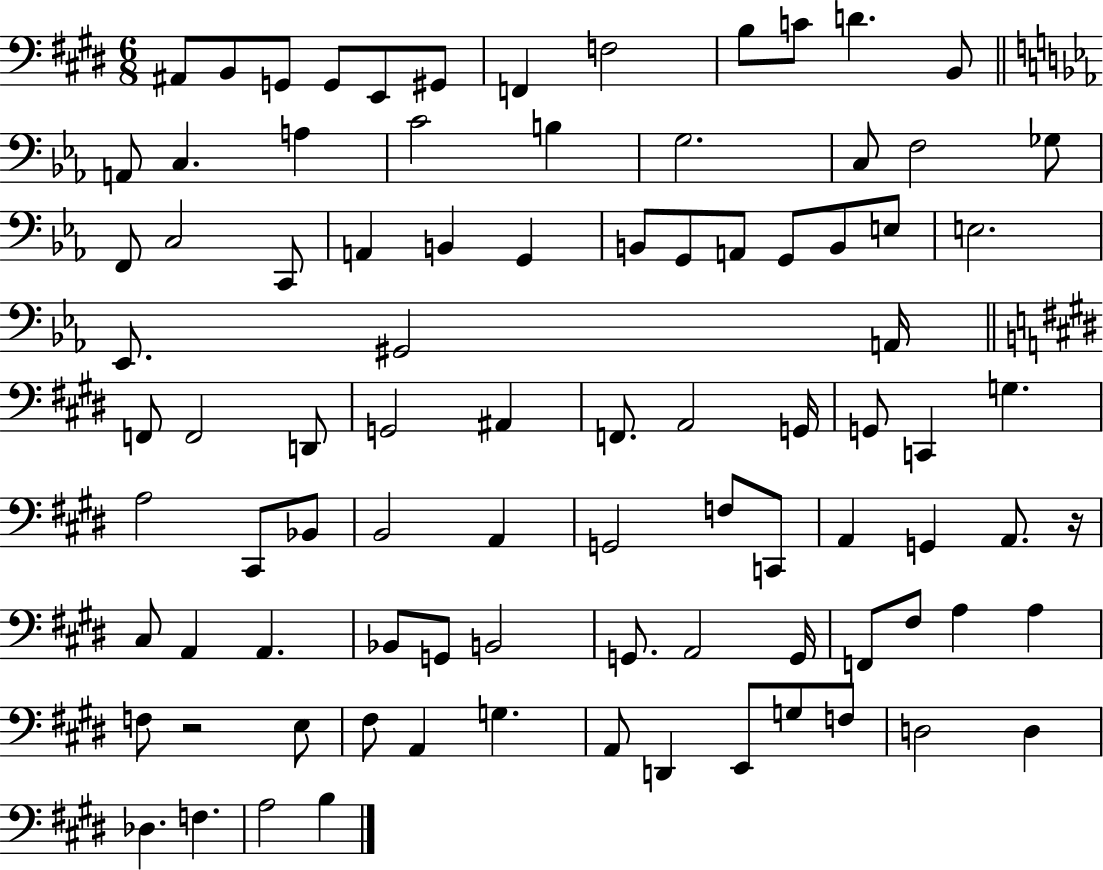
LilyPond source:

{
  \clef bass
  \numericTimeSignature
  \time 6/8
  \key e \major
  ais,8 b,8 g,8 g,8 e,8 gis,8 | f,4 f2 | b8 c'8 d'4. b,8 | \bar "||" \break \key ees \major a,8 c4. a4 | c'2 b4 | g2. | c8 f2 ges8 | \break f,8 c2 c,8 | a,4 b,4 g,4 | b,8 g,8 a,8 g,8 b,8 e8 | e2. | \break ees,8. gis,2 a,16 | \bar "||" \break \key e \major f,8 f,2 d,8 | g,2 ais,4 | f,8. a,2 g,16 | g,8 c,4 g4. | \break a2 cis,8 bes,8 | b,2 a,4 | g,2 f8 c,8 | a,4 g,4 a,8. r16 | \break cis8 a,4 a,4. | bes,8 g,8 b,2 | g,8. a,2 g,16 | f,8 fis8 a4 a4 | \break f8 r2 e8 | fis8 a,4 g4. | a,8 d,4 e,8 g8 f8 | d2 d4 | \break des4. f4. | a2 b4 | \bar "|."
}